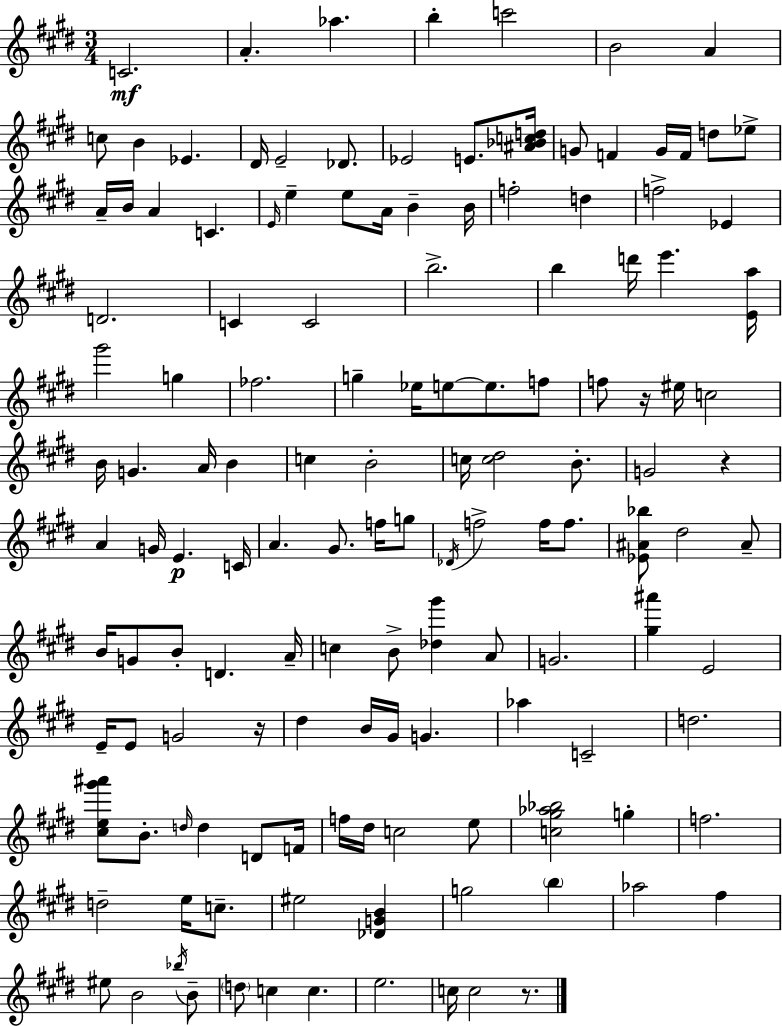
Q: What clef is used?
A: treble